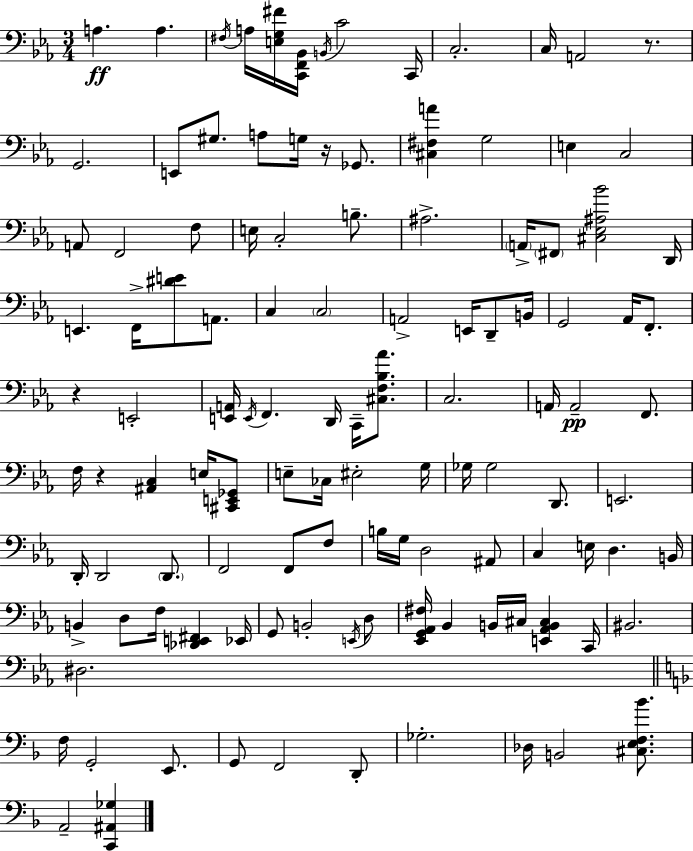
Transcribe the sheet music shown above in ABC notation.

X:1
T:
M:3/4
L:1/8
K:Cm clef=bass
!ff!=A,3 =A,3 | {/^F,/2} =A,/2 [=E,G,^F]/2 [C,,=F,,B,,]/2 {/=B,,/2} C4 C,,/2 | .C,6 | C,/2 =A,,4 z3/2 |
G,,6 | =E,, ^G,3/2 =A, =G,/2 z/2 _G,,3/2 | [^C,^F,=A]2 G,4 | =E,2 C,4 |
=A,, F,,4 F, | =E,/2 .C,4 !tenuto!=B,3/2 | !accent!^A,6 | !accent!=A,,/2 ^F,, [^C,E,^A,B]4 D,,/2 |
=E,,3 !accent!F,,/2 [^D=E] =A,,3/2 | C,2 C,4 | !accent!=A,,4 =E,,/2 !tenuto!D,, =B,,/2 | G,,4 A,,/2 .F,,3/2 |
z2 .=E,,4 | [=E,,=A,,]/2 {/=E,,/2} F,,3 D,,/2 !tenuto!C,,/2 [^C,F,B,_A]3/2 | C,6 | =A,,/2 !pp!!tenuto!=A,,4 F,,3/2 |
F,/2 z2 [^A,,C,]2 =E,/2 [^C,,=E,,_G,,] | !tenuto!=E, _C,/2 .^E,4 G,/2 | _G,/2 _G,4 D,,3/2 | =E,,6 |
.D,,/2 D,,4 D,,3/2 | F,,4 F,, F, | =B,/2 G,/2 D,4 ^A,, | C,2 =E,/2 D,3 =B,,/2 |
!accent!=B,,2 D, F,/2 [_D,,=E,,^F,,]2 _E,,/2 | G,, .=B,,4 {/=E,,/2} D, | [E,,G,,A,,^F,]/2 B,,2 =B,,/2 ^C,/2 [=E,,A,,=B,,^C,]2 =C,,/2 | ^B,,6 |
^D,6 ||
K:Dm clef=bass
F,/2 .G,,4 E,,3/2 | G,, F,,4 .D,, | ._G,6 | _D,/2 =B,,4 [^C,E,F,_B]3/2 |
!tenuto!A,,4 [C,,^A,,_G,]2 |]